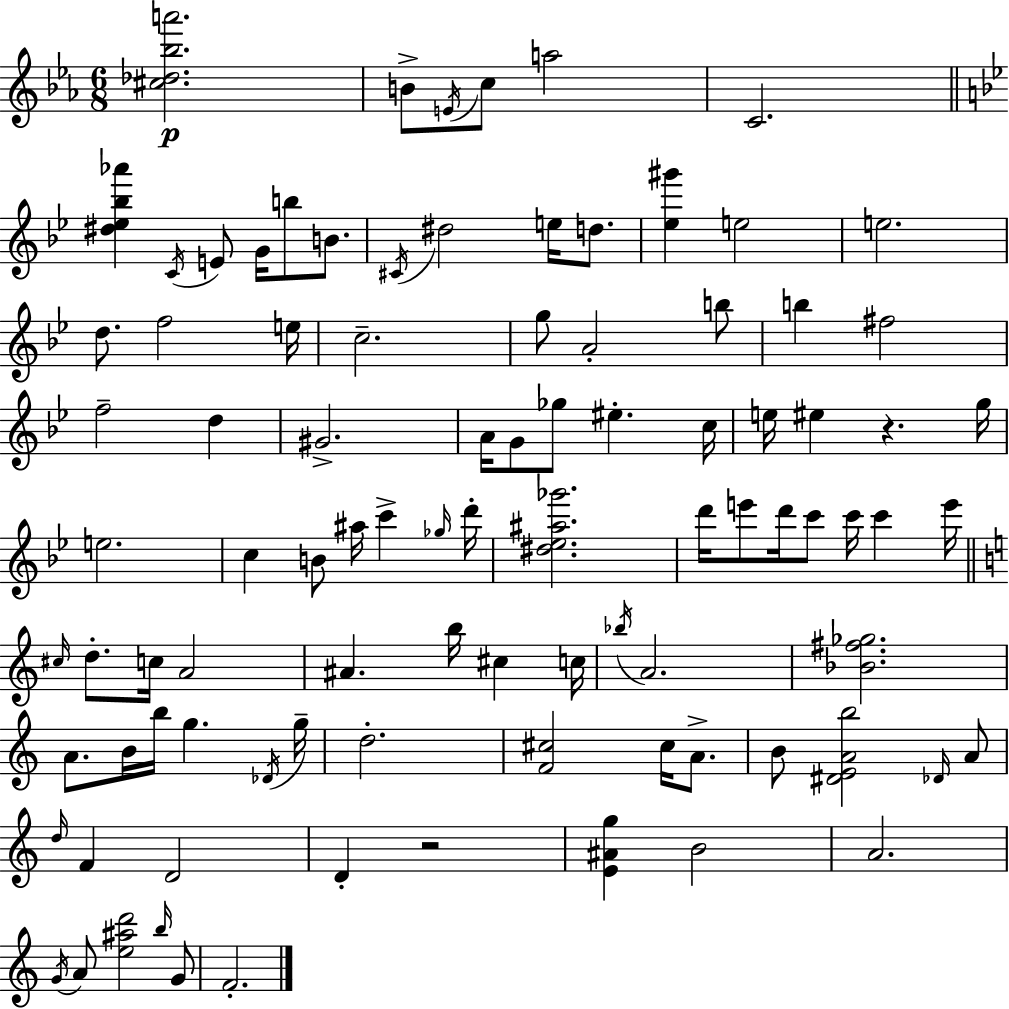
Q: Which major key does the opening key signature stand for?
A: Eb major